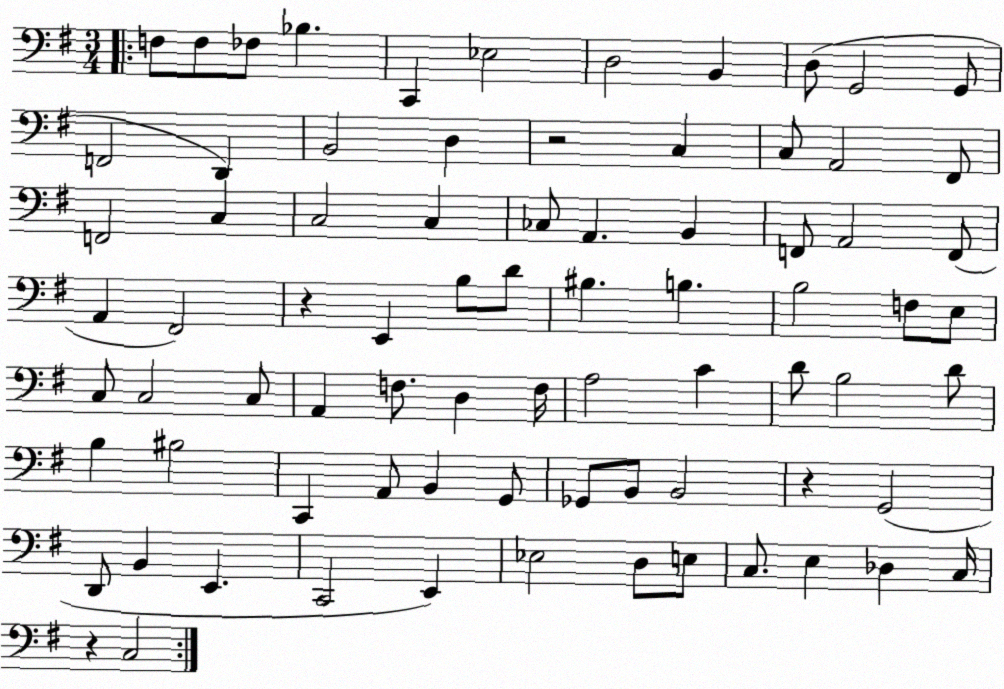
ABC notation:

X:1
T:
M:3/4
L:1/8
K:G clef=bass
|: =F, =F, _F, _B,3 | C,,2 _E,4 | D,4 B,,2 | (D, G,,4 G,, |
=F,,4 D,,2) | B,,4 D,2 | z4 C,2 | C, A,,4 F,, |
=F,,4 C,2 | C,4 C,2 | _C, A,,3 B,,2 | =F,, A,,4 (=F,, |
A,,2 F,,4) | z2 E,,2 B, D | ^B,3 =B,3 | B,4 =F, E, |
C, C,4 C, | A,,2 =F,3/2 D,2 =F,/2 | A,4 C2 | D B,4 D |
B,2 ^B,4 | C,,2 A,, B,,2 G,, | _G,, B,, B,,4 | z2 (G,,4 |
D,, B,,2 E,,3 | C,,4 E,,2) | _E,4 D, =E, | C,3/2 E,2 _D,2 C,/2 |
z2 C,4 :|